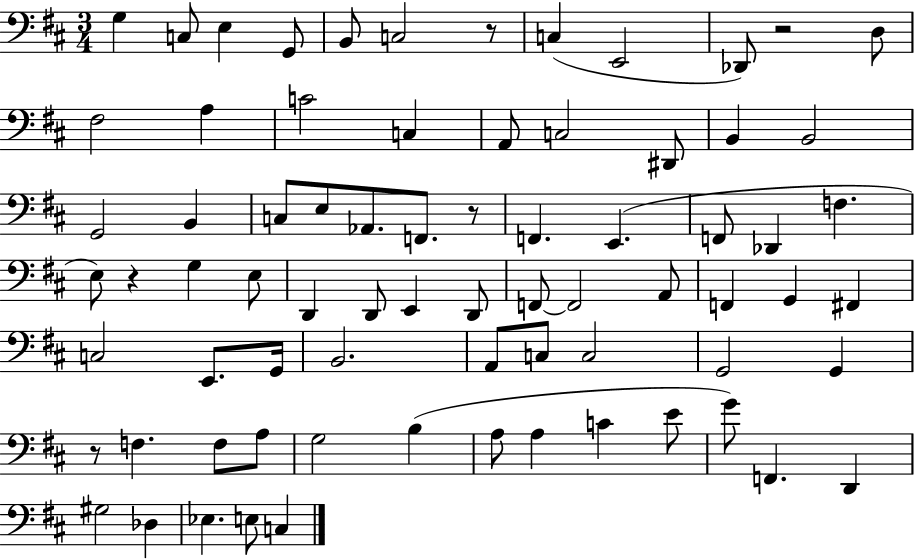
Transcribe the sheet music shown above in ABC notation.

X:1
T:
M:3/4
L:1/8
K:D clef=bass
G,2 =C, E,2 G,, | B,, =C,4 z | (=C,2 E,,4 | _D,,) z4 =D, |
F,4 A,2 | =C4 =C,2 | A,, =C,4 ^D,, | B,,2 B,,4 |
G,,4 B,,2 | =C, E, _A,,3/2 =F,,3/2 z | =F,,3 (E,,3 | =F,, _D,,2 =F,3 |
E,) z2 G,2 E, | D,,2 D,, E,,2 D,, | =F,,- =F,,4 A,, | =F,,2 G,,2 ^F,,2 |
=C,4 E,,3/2 G,,/2 | B,,6 | A,, =C, =C,4 | G,,4 G,,2 |
z =F,3 =F, A, | G,4 (B,2 | A, A,2 =C2 E | G) =F,,3 D,,2 |
^G,4 _D,2 | _E,3 =E, =C,2 |]